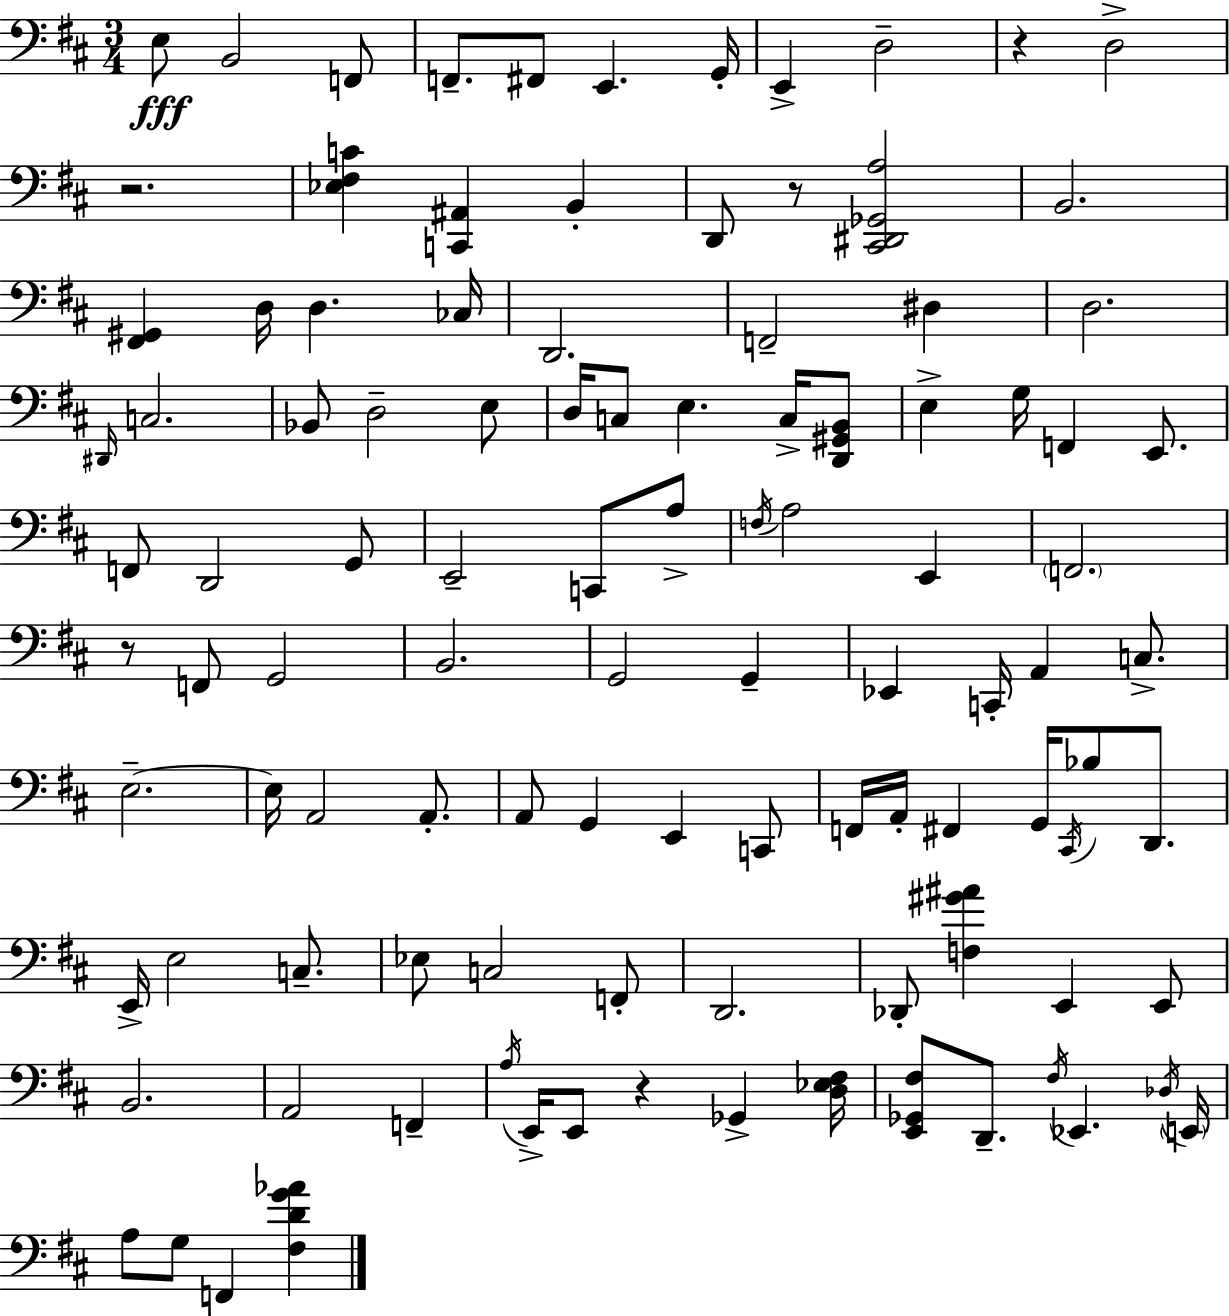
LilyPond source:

{
  \clef bass
  \numericTimeSignature
  \time 3/4
  \key d \major
  e8\fff b,2 f,8 | f,8.-- fis,8 e,4. g,16-. | e,4-> d2-- | r4 d2-> | \break r2. | <ees fis c'>4 <c, ais,>4 b,4-. | d,8 r8 <cis, dis, ges, a>2 | b,2. | \break <fis, gis,>4 d16 d4. ces16 | d,2. | f,2-- dis4 | d2. | \break \grace { dis,16 } c2. | bes,8 d2-- e8 | d16 c8 e4. c16-> <d, gis, b,>8 | e4-> g16 f,4 e,8. | \break f,8 d,2 g,8 | e,2-- c,8 a8-> | \acciaccatura { f16 } a2 e,4 | \parenthesize f,2. | \break r8 f,8 g,2 | b,2. | g,2 g,4-- | ees,4 c,16-. a,4 c8.-> | \break e2.--~ | e16 a,2 a,8.-. | a,8 g,4 e,4 c,8 | f,16 a,16-. fis,4 g,16 \acciaccatura { cis,16 } bes8 d,8. | \break e,16-> e2 c8.-- | ees8 c2 f,8-. | d,2. | des,8-. <f gis' ais'>4 e,4 e,8 | \break b,2. | a,2 f,4-- | \acciaccatura { a16 } e,16-> e,8 r4 ges,4-> <d ees fis>16 | <e, ges, fis>8 d,8.-- \acciaccatura { fis16 } ees,4. \acciaccatura { des16 } \parenthesize e,16 | \break a8 g8 f,4 <fis d' g' aes'>4 | \bar "|."
}